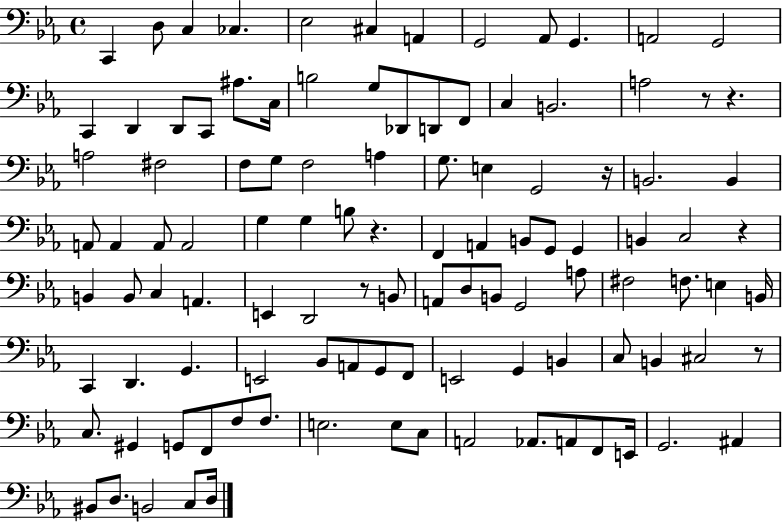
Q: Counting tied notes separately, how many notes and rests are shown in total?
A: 109